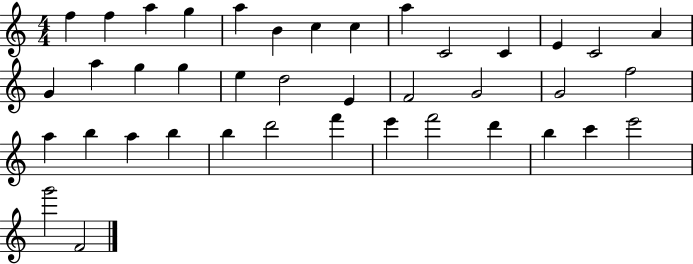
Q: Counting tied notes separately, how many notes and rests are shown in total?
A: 40